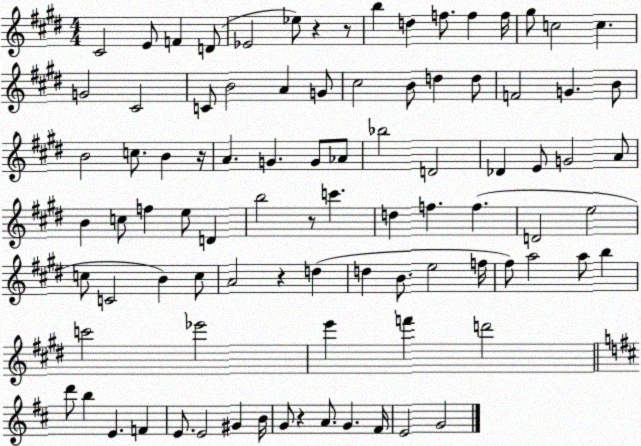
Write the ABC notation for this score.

X:1
T:
M:4/4
L:1/8
K:E
C4 E =F2 (=D | _E4 _e) z2 z | b2 =d2 =f3/2 =f2 =f/2 | g =c4 =c3 |
=G4 C4 | =C B4 A2 =G | c4 B =d2 =d | =F4 =G3 B |
B4 =c3/2 B2 z/2 | A3 =G3 =G _A | _b4 =D4 | _D2 E =G4 A |
B2 =c =f2 e =D2 | b4 z =c'3 | =d2 =f3 (=f3 | =D4 e4 |
=c =C4 B2) =c | A4 z2 (=d2 | =d2 B3/2 e4 =f/2 | f) a4 a b2 |
=c'4 _e'4 | e'2 =f'2 =d'4 ||
K:D
d' b2 E3 =F2 | E3/2 E4 ^G2 B/2 | G z2 A3/2 G3 F/2 | E4 G4 |]